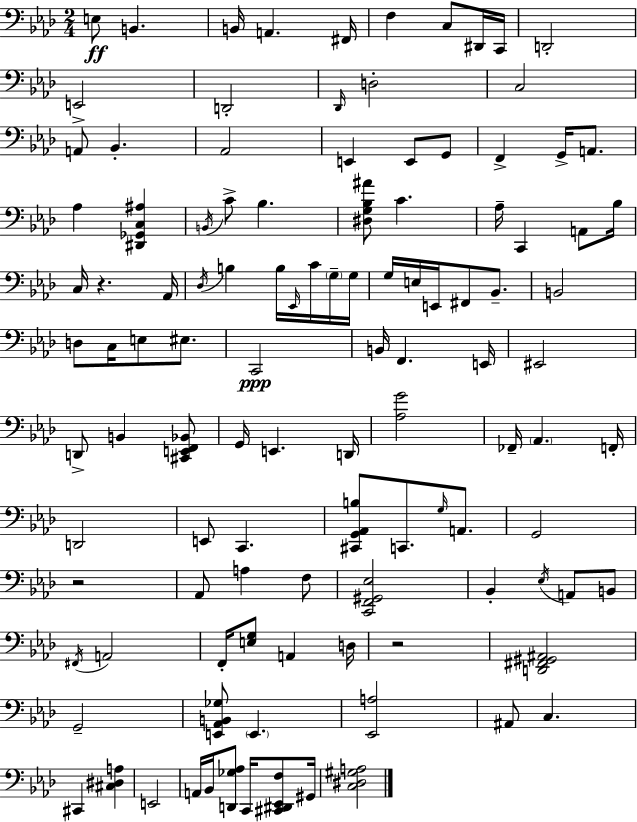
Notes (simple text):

E3/e B2/q. B2/s A2/q. F#2/s F3/q C3/e D#2/s C2/s D2/h E2/h D2/h {Db2/s} D3/h C3/h A2/e Bb2/q. Ab2/h E2/q E2/e G2/e F2/q G2/s A2/e. Ab3/q [D#2,Gb2,C3,A#3]/q {B2/s} C4/e Bb3/q. [D#3,G3,Bb3,A#4]/e C4/q. Ab3/s C2/q A2/e Bb3/s C3/s R/q. Ab2/s {Db3/s} B3/q B3/s {Eb2/s} C4/s G3/s G3/s G3/s E3/s E2/s F#2/e Bb2/e. B2/h D3/e C3/s E3/e E#3/e. C2/h B2/s F2/q. E2/s E#2/h D2/e B2/q [C#2,E2,F2,Bb2]/e G2/s E2/q. D2/s [Ab3,G4]/h Fb2/s Ab2/q. F2/s D2/h E2/e C2/q. [C#2,G2,Ab2,B3]/e C2/e. {G3/s} A2/e. G2/h R/h Ab2/e A3/q F3/e [C2,F2,G#2,Eb3]/h Bb2/q {Eb3/s} A2/e B2/e {F#2/s} A2/h F2/s [E3,G3]/e A2/q D3/s R/h [D2,F#2,G#2,A#2]/h G2/h [E2,Ab2,B2,Gb3]/e E2/q. [Eb2,A3]/h A#2/e C3/q. C#2/q [C#3,D#3,A3]/q E2/h A2/s Bb2/s [D2,Gb3,Ab3]/e C2/s [C#2,D#2,Eb2,F3]/e G#2/s [C3,D#3,G#3,A3]/h